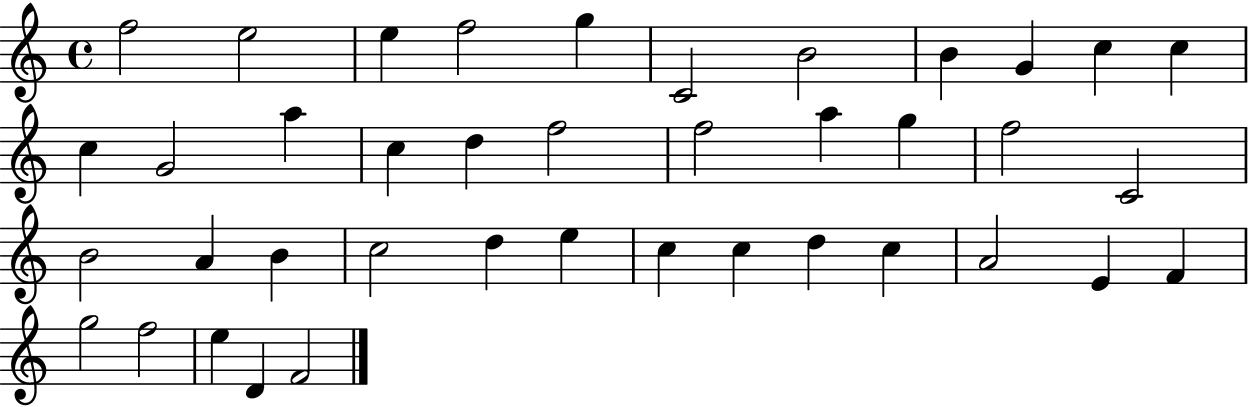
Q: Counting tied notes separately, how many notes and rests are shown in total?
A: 40